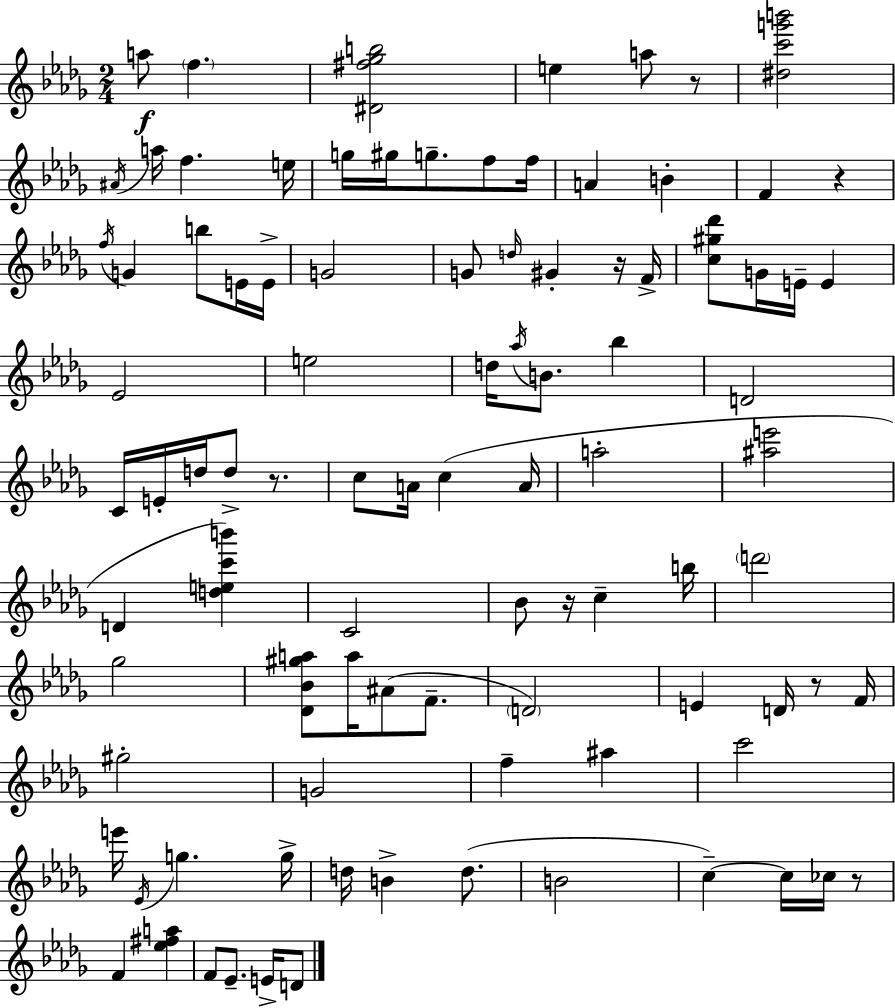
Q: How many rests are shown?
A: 7